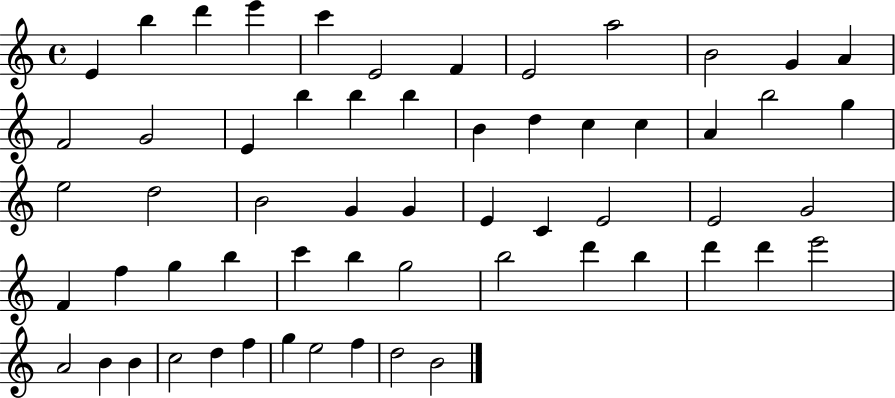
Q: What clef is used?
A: treble